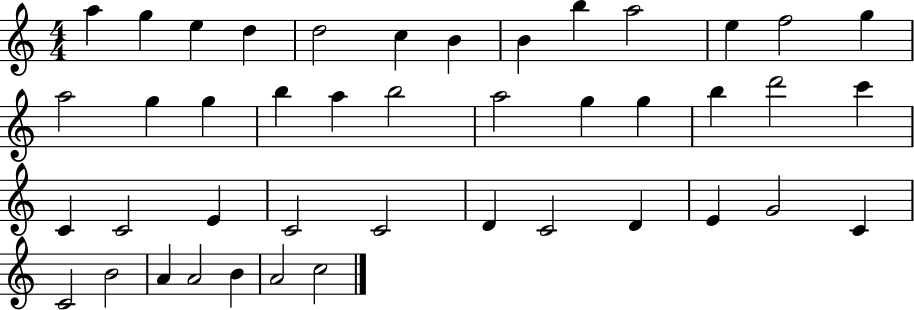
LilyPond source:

{
  \clef treble
  \numericTimeSignature
  \time 4/4
  \key c \major
  a''4 g''4 e''4 d''4 | d''2 c''4 b'4 | b'4 b''4 a''2 | e''4 f''2 g''4 | \break a''2 g''4 g''4 | b''4 a''4 b''2 | a''2 g''4 g''4 | b''4 d'''2 c'''4 | \break c'4 c'2 e'4 | c'2 c'2 | d'4 c'2 d'4 | e'4 g'2 c'4 | \break c'2 b'2 | a'4 a'2 b'4 | a'2 c''2 | \bar "|."
}